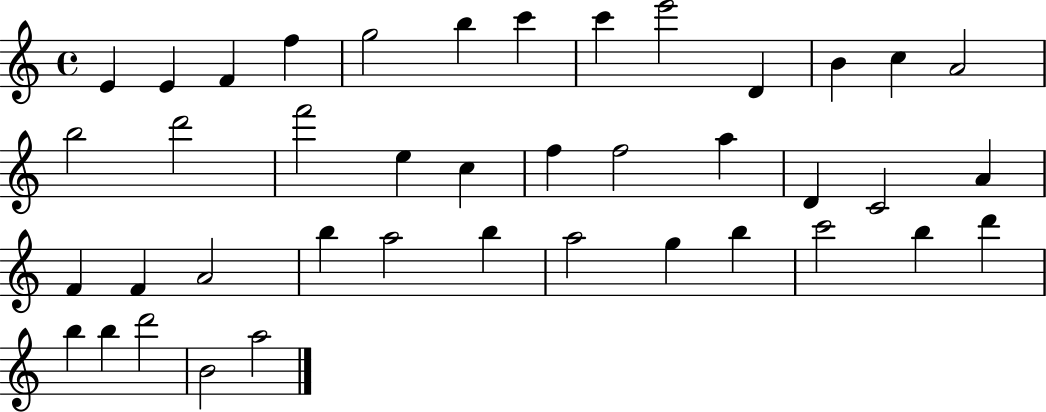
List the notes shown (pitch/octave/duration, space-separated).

E4/q E4/q F4/q F5/q G5/h B5/q C6/q C6/q E6/h D4/q B4/q C5/q A4/h B5/h D6/h F6/h E5/q C5/q F5/q F5/h A5/q D4/q C4/h A4/q F4/q F4/q A4/h B5/q A5/h B5/q A5/h G5/q B5/q C6/h B5/q D6/q B5/q B5/q D6/h B4/h A5/h